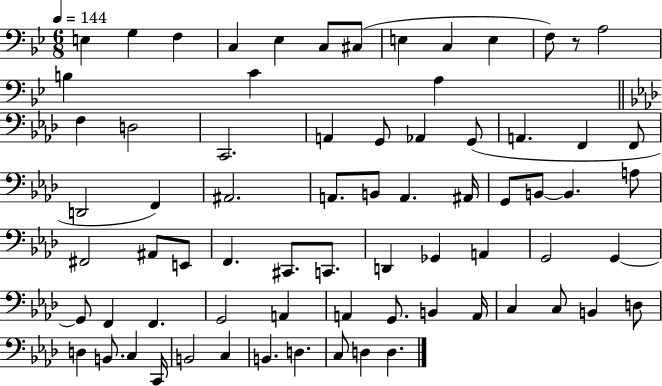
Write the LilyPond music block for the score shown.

{
  \clef bass
  \numericTimeSignature
  \time 6/8
  \key bes \major
  \tempo 4 = 144
  e4 g4 f4 | c4 ees4 c8 cis8( | e4 c4 e4 | f8) r8 a2 | \break b4 c'4 a4 | \bar "||" \break \key aes \major f4 d2 | c,2. | a,4 g,8 aes,4 g,8( | a,4. f,4 f,8 | \break d,2 f,4) | ais,2. | a,8. b,8 a,4. ais,16 | g,8 b,8~ b,4. a8 | \break fis,2 ais,8 e,8 | f,4. cis,8. c,8. | d,4 ges,4 a,4 | g,2 g,4~ | \break g,8 f,4 f,4. | g,2 a,4 | a,4 g,8. b,4 a,16 | c4 c8 b,4 d8 | \break d4 b,8. c4 c,16 | b,2 c4 | b,4. d4. | c8 d4 d4. | \break \bar "|."
}